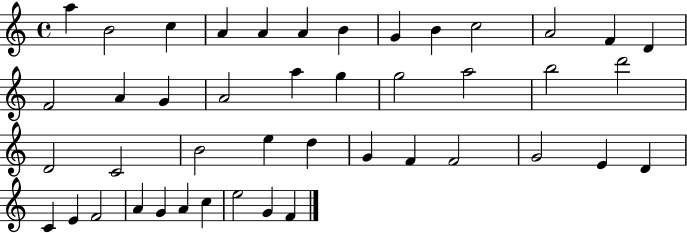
{
  \clef treble
  \time 4/4
  \defaultTimeSignature
  \key c \major
  a''4 b'2 c''4 | a'4 a'4 a'4 b'4 | g'4 b'4 c''2 | a'2 f'4 d'4 | \break f'2 a'4 g'4 | a'2 a''4 g''4 | g''2 a''2 | b''2 d'''2 | \break d'2 c'2 | b'2 e''4 d''4 | g'4 f'4 f'2 | g'2 e'4 d'4 | \break c'4 e'4 f'2 | a'4 g'4 a'4 c''4 | e''2 g'4 f'4 | \bar "|."
}